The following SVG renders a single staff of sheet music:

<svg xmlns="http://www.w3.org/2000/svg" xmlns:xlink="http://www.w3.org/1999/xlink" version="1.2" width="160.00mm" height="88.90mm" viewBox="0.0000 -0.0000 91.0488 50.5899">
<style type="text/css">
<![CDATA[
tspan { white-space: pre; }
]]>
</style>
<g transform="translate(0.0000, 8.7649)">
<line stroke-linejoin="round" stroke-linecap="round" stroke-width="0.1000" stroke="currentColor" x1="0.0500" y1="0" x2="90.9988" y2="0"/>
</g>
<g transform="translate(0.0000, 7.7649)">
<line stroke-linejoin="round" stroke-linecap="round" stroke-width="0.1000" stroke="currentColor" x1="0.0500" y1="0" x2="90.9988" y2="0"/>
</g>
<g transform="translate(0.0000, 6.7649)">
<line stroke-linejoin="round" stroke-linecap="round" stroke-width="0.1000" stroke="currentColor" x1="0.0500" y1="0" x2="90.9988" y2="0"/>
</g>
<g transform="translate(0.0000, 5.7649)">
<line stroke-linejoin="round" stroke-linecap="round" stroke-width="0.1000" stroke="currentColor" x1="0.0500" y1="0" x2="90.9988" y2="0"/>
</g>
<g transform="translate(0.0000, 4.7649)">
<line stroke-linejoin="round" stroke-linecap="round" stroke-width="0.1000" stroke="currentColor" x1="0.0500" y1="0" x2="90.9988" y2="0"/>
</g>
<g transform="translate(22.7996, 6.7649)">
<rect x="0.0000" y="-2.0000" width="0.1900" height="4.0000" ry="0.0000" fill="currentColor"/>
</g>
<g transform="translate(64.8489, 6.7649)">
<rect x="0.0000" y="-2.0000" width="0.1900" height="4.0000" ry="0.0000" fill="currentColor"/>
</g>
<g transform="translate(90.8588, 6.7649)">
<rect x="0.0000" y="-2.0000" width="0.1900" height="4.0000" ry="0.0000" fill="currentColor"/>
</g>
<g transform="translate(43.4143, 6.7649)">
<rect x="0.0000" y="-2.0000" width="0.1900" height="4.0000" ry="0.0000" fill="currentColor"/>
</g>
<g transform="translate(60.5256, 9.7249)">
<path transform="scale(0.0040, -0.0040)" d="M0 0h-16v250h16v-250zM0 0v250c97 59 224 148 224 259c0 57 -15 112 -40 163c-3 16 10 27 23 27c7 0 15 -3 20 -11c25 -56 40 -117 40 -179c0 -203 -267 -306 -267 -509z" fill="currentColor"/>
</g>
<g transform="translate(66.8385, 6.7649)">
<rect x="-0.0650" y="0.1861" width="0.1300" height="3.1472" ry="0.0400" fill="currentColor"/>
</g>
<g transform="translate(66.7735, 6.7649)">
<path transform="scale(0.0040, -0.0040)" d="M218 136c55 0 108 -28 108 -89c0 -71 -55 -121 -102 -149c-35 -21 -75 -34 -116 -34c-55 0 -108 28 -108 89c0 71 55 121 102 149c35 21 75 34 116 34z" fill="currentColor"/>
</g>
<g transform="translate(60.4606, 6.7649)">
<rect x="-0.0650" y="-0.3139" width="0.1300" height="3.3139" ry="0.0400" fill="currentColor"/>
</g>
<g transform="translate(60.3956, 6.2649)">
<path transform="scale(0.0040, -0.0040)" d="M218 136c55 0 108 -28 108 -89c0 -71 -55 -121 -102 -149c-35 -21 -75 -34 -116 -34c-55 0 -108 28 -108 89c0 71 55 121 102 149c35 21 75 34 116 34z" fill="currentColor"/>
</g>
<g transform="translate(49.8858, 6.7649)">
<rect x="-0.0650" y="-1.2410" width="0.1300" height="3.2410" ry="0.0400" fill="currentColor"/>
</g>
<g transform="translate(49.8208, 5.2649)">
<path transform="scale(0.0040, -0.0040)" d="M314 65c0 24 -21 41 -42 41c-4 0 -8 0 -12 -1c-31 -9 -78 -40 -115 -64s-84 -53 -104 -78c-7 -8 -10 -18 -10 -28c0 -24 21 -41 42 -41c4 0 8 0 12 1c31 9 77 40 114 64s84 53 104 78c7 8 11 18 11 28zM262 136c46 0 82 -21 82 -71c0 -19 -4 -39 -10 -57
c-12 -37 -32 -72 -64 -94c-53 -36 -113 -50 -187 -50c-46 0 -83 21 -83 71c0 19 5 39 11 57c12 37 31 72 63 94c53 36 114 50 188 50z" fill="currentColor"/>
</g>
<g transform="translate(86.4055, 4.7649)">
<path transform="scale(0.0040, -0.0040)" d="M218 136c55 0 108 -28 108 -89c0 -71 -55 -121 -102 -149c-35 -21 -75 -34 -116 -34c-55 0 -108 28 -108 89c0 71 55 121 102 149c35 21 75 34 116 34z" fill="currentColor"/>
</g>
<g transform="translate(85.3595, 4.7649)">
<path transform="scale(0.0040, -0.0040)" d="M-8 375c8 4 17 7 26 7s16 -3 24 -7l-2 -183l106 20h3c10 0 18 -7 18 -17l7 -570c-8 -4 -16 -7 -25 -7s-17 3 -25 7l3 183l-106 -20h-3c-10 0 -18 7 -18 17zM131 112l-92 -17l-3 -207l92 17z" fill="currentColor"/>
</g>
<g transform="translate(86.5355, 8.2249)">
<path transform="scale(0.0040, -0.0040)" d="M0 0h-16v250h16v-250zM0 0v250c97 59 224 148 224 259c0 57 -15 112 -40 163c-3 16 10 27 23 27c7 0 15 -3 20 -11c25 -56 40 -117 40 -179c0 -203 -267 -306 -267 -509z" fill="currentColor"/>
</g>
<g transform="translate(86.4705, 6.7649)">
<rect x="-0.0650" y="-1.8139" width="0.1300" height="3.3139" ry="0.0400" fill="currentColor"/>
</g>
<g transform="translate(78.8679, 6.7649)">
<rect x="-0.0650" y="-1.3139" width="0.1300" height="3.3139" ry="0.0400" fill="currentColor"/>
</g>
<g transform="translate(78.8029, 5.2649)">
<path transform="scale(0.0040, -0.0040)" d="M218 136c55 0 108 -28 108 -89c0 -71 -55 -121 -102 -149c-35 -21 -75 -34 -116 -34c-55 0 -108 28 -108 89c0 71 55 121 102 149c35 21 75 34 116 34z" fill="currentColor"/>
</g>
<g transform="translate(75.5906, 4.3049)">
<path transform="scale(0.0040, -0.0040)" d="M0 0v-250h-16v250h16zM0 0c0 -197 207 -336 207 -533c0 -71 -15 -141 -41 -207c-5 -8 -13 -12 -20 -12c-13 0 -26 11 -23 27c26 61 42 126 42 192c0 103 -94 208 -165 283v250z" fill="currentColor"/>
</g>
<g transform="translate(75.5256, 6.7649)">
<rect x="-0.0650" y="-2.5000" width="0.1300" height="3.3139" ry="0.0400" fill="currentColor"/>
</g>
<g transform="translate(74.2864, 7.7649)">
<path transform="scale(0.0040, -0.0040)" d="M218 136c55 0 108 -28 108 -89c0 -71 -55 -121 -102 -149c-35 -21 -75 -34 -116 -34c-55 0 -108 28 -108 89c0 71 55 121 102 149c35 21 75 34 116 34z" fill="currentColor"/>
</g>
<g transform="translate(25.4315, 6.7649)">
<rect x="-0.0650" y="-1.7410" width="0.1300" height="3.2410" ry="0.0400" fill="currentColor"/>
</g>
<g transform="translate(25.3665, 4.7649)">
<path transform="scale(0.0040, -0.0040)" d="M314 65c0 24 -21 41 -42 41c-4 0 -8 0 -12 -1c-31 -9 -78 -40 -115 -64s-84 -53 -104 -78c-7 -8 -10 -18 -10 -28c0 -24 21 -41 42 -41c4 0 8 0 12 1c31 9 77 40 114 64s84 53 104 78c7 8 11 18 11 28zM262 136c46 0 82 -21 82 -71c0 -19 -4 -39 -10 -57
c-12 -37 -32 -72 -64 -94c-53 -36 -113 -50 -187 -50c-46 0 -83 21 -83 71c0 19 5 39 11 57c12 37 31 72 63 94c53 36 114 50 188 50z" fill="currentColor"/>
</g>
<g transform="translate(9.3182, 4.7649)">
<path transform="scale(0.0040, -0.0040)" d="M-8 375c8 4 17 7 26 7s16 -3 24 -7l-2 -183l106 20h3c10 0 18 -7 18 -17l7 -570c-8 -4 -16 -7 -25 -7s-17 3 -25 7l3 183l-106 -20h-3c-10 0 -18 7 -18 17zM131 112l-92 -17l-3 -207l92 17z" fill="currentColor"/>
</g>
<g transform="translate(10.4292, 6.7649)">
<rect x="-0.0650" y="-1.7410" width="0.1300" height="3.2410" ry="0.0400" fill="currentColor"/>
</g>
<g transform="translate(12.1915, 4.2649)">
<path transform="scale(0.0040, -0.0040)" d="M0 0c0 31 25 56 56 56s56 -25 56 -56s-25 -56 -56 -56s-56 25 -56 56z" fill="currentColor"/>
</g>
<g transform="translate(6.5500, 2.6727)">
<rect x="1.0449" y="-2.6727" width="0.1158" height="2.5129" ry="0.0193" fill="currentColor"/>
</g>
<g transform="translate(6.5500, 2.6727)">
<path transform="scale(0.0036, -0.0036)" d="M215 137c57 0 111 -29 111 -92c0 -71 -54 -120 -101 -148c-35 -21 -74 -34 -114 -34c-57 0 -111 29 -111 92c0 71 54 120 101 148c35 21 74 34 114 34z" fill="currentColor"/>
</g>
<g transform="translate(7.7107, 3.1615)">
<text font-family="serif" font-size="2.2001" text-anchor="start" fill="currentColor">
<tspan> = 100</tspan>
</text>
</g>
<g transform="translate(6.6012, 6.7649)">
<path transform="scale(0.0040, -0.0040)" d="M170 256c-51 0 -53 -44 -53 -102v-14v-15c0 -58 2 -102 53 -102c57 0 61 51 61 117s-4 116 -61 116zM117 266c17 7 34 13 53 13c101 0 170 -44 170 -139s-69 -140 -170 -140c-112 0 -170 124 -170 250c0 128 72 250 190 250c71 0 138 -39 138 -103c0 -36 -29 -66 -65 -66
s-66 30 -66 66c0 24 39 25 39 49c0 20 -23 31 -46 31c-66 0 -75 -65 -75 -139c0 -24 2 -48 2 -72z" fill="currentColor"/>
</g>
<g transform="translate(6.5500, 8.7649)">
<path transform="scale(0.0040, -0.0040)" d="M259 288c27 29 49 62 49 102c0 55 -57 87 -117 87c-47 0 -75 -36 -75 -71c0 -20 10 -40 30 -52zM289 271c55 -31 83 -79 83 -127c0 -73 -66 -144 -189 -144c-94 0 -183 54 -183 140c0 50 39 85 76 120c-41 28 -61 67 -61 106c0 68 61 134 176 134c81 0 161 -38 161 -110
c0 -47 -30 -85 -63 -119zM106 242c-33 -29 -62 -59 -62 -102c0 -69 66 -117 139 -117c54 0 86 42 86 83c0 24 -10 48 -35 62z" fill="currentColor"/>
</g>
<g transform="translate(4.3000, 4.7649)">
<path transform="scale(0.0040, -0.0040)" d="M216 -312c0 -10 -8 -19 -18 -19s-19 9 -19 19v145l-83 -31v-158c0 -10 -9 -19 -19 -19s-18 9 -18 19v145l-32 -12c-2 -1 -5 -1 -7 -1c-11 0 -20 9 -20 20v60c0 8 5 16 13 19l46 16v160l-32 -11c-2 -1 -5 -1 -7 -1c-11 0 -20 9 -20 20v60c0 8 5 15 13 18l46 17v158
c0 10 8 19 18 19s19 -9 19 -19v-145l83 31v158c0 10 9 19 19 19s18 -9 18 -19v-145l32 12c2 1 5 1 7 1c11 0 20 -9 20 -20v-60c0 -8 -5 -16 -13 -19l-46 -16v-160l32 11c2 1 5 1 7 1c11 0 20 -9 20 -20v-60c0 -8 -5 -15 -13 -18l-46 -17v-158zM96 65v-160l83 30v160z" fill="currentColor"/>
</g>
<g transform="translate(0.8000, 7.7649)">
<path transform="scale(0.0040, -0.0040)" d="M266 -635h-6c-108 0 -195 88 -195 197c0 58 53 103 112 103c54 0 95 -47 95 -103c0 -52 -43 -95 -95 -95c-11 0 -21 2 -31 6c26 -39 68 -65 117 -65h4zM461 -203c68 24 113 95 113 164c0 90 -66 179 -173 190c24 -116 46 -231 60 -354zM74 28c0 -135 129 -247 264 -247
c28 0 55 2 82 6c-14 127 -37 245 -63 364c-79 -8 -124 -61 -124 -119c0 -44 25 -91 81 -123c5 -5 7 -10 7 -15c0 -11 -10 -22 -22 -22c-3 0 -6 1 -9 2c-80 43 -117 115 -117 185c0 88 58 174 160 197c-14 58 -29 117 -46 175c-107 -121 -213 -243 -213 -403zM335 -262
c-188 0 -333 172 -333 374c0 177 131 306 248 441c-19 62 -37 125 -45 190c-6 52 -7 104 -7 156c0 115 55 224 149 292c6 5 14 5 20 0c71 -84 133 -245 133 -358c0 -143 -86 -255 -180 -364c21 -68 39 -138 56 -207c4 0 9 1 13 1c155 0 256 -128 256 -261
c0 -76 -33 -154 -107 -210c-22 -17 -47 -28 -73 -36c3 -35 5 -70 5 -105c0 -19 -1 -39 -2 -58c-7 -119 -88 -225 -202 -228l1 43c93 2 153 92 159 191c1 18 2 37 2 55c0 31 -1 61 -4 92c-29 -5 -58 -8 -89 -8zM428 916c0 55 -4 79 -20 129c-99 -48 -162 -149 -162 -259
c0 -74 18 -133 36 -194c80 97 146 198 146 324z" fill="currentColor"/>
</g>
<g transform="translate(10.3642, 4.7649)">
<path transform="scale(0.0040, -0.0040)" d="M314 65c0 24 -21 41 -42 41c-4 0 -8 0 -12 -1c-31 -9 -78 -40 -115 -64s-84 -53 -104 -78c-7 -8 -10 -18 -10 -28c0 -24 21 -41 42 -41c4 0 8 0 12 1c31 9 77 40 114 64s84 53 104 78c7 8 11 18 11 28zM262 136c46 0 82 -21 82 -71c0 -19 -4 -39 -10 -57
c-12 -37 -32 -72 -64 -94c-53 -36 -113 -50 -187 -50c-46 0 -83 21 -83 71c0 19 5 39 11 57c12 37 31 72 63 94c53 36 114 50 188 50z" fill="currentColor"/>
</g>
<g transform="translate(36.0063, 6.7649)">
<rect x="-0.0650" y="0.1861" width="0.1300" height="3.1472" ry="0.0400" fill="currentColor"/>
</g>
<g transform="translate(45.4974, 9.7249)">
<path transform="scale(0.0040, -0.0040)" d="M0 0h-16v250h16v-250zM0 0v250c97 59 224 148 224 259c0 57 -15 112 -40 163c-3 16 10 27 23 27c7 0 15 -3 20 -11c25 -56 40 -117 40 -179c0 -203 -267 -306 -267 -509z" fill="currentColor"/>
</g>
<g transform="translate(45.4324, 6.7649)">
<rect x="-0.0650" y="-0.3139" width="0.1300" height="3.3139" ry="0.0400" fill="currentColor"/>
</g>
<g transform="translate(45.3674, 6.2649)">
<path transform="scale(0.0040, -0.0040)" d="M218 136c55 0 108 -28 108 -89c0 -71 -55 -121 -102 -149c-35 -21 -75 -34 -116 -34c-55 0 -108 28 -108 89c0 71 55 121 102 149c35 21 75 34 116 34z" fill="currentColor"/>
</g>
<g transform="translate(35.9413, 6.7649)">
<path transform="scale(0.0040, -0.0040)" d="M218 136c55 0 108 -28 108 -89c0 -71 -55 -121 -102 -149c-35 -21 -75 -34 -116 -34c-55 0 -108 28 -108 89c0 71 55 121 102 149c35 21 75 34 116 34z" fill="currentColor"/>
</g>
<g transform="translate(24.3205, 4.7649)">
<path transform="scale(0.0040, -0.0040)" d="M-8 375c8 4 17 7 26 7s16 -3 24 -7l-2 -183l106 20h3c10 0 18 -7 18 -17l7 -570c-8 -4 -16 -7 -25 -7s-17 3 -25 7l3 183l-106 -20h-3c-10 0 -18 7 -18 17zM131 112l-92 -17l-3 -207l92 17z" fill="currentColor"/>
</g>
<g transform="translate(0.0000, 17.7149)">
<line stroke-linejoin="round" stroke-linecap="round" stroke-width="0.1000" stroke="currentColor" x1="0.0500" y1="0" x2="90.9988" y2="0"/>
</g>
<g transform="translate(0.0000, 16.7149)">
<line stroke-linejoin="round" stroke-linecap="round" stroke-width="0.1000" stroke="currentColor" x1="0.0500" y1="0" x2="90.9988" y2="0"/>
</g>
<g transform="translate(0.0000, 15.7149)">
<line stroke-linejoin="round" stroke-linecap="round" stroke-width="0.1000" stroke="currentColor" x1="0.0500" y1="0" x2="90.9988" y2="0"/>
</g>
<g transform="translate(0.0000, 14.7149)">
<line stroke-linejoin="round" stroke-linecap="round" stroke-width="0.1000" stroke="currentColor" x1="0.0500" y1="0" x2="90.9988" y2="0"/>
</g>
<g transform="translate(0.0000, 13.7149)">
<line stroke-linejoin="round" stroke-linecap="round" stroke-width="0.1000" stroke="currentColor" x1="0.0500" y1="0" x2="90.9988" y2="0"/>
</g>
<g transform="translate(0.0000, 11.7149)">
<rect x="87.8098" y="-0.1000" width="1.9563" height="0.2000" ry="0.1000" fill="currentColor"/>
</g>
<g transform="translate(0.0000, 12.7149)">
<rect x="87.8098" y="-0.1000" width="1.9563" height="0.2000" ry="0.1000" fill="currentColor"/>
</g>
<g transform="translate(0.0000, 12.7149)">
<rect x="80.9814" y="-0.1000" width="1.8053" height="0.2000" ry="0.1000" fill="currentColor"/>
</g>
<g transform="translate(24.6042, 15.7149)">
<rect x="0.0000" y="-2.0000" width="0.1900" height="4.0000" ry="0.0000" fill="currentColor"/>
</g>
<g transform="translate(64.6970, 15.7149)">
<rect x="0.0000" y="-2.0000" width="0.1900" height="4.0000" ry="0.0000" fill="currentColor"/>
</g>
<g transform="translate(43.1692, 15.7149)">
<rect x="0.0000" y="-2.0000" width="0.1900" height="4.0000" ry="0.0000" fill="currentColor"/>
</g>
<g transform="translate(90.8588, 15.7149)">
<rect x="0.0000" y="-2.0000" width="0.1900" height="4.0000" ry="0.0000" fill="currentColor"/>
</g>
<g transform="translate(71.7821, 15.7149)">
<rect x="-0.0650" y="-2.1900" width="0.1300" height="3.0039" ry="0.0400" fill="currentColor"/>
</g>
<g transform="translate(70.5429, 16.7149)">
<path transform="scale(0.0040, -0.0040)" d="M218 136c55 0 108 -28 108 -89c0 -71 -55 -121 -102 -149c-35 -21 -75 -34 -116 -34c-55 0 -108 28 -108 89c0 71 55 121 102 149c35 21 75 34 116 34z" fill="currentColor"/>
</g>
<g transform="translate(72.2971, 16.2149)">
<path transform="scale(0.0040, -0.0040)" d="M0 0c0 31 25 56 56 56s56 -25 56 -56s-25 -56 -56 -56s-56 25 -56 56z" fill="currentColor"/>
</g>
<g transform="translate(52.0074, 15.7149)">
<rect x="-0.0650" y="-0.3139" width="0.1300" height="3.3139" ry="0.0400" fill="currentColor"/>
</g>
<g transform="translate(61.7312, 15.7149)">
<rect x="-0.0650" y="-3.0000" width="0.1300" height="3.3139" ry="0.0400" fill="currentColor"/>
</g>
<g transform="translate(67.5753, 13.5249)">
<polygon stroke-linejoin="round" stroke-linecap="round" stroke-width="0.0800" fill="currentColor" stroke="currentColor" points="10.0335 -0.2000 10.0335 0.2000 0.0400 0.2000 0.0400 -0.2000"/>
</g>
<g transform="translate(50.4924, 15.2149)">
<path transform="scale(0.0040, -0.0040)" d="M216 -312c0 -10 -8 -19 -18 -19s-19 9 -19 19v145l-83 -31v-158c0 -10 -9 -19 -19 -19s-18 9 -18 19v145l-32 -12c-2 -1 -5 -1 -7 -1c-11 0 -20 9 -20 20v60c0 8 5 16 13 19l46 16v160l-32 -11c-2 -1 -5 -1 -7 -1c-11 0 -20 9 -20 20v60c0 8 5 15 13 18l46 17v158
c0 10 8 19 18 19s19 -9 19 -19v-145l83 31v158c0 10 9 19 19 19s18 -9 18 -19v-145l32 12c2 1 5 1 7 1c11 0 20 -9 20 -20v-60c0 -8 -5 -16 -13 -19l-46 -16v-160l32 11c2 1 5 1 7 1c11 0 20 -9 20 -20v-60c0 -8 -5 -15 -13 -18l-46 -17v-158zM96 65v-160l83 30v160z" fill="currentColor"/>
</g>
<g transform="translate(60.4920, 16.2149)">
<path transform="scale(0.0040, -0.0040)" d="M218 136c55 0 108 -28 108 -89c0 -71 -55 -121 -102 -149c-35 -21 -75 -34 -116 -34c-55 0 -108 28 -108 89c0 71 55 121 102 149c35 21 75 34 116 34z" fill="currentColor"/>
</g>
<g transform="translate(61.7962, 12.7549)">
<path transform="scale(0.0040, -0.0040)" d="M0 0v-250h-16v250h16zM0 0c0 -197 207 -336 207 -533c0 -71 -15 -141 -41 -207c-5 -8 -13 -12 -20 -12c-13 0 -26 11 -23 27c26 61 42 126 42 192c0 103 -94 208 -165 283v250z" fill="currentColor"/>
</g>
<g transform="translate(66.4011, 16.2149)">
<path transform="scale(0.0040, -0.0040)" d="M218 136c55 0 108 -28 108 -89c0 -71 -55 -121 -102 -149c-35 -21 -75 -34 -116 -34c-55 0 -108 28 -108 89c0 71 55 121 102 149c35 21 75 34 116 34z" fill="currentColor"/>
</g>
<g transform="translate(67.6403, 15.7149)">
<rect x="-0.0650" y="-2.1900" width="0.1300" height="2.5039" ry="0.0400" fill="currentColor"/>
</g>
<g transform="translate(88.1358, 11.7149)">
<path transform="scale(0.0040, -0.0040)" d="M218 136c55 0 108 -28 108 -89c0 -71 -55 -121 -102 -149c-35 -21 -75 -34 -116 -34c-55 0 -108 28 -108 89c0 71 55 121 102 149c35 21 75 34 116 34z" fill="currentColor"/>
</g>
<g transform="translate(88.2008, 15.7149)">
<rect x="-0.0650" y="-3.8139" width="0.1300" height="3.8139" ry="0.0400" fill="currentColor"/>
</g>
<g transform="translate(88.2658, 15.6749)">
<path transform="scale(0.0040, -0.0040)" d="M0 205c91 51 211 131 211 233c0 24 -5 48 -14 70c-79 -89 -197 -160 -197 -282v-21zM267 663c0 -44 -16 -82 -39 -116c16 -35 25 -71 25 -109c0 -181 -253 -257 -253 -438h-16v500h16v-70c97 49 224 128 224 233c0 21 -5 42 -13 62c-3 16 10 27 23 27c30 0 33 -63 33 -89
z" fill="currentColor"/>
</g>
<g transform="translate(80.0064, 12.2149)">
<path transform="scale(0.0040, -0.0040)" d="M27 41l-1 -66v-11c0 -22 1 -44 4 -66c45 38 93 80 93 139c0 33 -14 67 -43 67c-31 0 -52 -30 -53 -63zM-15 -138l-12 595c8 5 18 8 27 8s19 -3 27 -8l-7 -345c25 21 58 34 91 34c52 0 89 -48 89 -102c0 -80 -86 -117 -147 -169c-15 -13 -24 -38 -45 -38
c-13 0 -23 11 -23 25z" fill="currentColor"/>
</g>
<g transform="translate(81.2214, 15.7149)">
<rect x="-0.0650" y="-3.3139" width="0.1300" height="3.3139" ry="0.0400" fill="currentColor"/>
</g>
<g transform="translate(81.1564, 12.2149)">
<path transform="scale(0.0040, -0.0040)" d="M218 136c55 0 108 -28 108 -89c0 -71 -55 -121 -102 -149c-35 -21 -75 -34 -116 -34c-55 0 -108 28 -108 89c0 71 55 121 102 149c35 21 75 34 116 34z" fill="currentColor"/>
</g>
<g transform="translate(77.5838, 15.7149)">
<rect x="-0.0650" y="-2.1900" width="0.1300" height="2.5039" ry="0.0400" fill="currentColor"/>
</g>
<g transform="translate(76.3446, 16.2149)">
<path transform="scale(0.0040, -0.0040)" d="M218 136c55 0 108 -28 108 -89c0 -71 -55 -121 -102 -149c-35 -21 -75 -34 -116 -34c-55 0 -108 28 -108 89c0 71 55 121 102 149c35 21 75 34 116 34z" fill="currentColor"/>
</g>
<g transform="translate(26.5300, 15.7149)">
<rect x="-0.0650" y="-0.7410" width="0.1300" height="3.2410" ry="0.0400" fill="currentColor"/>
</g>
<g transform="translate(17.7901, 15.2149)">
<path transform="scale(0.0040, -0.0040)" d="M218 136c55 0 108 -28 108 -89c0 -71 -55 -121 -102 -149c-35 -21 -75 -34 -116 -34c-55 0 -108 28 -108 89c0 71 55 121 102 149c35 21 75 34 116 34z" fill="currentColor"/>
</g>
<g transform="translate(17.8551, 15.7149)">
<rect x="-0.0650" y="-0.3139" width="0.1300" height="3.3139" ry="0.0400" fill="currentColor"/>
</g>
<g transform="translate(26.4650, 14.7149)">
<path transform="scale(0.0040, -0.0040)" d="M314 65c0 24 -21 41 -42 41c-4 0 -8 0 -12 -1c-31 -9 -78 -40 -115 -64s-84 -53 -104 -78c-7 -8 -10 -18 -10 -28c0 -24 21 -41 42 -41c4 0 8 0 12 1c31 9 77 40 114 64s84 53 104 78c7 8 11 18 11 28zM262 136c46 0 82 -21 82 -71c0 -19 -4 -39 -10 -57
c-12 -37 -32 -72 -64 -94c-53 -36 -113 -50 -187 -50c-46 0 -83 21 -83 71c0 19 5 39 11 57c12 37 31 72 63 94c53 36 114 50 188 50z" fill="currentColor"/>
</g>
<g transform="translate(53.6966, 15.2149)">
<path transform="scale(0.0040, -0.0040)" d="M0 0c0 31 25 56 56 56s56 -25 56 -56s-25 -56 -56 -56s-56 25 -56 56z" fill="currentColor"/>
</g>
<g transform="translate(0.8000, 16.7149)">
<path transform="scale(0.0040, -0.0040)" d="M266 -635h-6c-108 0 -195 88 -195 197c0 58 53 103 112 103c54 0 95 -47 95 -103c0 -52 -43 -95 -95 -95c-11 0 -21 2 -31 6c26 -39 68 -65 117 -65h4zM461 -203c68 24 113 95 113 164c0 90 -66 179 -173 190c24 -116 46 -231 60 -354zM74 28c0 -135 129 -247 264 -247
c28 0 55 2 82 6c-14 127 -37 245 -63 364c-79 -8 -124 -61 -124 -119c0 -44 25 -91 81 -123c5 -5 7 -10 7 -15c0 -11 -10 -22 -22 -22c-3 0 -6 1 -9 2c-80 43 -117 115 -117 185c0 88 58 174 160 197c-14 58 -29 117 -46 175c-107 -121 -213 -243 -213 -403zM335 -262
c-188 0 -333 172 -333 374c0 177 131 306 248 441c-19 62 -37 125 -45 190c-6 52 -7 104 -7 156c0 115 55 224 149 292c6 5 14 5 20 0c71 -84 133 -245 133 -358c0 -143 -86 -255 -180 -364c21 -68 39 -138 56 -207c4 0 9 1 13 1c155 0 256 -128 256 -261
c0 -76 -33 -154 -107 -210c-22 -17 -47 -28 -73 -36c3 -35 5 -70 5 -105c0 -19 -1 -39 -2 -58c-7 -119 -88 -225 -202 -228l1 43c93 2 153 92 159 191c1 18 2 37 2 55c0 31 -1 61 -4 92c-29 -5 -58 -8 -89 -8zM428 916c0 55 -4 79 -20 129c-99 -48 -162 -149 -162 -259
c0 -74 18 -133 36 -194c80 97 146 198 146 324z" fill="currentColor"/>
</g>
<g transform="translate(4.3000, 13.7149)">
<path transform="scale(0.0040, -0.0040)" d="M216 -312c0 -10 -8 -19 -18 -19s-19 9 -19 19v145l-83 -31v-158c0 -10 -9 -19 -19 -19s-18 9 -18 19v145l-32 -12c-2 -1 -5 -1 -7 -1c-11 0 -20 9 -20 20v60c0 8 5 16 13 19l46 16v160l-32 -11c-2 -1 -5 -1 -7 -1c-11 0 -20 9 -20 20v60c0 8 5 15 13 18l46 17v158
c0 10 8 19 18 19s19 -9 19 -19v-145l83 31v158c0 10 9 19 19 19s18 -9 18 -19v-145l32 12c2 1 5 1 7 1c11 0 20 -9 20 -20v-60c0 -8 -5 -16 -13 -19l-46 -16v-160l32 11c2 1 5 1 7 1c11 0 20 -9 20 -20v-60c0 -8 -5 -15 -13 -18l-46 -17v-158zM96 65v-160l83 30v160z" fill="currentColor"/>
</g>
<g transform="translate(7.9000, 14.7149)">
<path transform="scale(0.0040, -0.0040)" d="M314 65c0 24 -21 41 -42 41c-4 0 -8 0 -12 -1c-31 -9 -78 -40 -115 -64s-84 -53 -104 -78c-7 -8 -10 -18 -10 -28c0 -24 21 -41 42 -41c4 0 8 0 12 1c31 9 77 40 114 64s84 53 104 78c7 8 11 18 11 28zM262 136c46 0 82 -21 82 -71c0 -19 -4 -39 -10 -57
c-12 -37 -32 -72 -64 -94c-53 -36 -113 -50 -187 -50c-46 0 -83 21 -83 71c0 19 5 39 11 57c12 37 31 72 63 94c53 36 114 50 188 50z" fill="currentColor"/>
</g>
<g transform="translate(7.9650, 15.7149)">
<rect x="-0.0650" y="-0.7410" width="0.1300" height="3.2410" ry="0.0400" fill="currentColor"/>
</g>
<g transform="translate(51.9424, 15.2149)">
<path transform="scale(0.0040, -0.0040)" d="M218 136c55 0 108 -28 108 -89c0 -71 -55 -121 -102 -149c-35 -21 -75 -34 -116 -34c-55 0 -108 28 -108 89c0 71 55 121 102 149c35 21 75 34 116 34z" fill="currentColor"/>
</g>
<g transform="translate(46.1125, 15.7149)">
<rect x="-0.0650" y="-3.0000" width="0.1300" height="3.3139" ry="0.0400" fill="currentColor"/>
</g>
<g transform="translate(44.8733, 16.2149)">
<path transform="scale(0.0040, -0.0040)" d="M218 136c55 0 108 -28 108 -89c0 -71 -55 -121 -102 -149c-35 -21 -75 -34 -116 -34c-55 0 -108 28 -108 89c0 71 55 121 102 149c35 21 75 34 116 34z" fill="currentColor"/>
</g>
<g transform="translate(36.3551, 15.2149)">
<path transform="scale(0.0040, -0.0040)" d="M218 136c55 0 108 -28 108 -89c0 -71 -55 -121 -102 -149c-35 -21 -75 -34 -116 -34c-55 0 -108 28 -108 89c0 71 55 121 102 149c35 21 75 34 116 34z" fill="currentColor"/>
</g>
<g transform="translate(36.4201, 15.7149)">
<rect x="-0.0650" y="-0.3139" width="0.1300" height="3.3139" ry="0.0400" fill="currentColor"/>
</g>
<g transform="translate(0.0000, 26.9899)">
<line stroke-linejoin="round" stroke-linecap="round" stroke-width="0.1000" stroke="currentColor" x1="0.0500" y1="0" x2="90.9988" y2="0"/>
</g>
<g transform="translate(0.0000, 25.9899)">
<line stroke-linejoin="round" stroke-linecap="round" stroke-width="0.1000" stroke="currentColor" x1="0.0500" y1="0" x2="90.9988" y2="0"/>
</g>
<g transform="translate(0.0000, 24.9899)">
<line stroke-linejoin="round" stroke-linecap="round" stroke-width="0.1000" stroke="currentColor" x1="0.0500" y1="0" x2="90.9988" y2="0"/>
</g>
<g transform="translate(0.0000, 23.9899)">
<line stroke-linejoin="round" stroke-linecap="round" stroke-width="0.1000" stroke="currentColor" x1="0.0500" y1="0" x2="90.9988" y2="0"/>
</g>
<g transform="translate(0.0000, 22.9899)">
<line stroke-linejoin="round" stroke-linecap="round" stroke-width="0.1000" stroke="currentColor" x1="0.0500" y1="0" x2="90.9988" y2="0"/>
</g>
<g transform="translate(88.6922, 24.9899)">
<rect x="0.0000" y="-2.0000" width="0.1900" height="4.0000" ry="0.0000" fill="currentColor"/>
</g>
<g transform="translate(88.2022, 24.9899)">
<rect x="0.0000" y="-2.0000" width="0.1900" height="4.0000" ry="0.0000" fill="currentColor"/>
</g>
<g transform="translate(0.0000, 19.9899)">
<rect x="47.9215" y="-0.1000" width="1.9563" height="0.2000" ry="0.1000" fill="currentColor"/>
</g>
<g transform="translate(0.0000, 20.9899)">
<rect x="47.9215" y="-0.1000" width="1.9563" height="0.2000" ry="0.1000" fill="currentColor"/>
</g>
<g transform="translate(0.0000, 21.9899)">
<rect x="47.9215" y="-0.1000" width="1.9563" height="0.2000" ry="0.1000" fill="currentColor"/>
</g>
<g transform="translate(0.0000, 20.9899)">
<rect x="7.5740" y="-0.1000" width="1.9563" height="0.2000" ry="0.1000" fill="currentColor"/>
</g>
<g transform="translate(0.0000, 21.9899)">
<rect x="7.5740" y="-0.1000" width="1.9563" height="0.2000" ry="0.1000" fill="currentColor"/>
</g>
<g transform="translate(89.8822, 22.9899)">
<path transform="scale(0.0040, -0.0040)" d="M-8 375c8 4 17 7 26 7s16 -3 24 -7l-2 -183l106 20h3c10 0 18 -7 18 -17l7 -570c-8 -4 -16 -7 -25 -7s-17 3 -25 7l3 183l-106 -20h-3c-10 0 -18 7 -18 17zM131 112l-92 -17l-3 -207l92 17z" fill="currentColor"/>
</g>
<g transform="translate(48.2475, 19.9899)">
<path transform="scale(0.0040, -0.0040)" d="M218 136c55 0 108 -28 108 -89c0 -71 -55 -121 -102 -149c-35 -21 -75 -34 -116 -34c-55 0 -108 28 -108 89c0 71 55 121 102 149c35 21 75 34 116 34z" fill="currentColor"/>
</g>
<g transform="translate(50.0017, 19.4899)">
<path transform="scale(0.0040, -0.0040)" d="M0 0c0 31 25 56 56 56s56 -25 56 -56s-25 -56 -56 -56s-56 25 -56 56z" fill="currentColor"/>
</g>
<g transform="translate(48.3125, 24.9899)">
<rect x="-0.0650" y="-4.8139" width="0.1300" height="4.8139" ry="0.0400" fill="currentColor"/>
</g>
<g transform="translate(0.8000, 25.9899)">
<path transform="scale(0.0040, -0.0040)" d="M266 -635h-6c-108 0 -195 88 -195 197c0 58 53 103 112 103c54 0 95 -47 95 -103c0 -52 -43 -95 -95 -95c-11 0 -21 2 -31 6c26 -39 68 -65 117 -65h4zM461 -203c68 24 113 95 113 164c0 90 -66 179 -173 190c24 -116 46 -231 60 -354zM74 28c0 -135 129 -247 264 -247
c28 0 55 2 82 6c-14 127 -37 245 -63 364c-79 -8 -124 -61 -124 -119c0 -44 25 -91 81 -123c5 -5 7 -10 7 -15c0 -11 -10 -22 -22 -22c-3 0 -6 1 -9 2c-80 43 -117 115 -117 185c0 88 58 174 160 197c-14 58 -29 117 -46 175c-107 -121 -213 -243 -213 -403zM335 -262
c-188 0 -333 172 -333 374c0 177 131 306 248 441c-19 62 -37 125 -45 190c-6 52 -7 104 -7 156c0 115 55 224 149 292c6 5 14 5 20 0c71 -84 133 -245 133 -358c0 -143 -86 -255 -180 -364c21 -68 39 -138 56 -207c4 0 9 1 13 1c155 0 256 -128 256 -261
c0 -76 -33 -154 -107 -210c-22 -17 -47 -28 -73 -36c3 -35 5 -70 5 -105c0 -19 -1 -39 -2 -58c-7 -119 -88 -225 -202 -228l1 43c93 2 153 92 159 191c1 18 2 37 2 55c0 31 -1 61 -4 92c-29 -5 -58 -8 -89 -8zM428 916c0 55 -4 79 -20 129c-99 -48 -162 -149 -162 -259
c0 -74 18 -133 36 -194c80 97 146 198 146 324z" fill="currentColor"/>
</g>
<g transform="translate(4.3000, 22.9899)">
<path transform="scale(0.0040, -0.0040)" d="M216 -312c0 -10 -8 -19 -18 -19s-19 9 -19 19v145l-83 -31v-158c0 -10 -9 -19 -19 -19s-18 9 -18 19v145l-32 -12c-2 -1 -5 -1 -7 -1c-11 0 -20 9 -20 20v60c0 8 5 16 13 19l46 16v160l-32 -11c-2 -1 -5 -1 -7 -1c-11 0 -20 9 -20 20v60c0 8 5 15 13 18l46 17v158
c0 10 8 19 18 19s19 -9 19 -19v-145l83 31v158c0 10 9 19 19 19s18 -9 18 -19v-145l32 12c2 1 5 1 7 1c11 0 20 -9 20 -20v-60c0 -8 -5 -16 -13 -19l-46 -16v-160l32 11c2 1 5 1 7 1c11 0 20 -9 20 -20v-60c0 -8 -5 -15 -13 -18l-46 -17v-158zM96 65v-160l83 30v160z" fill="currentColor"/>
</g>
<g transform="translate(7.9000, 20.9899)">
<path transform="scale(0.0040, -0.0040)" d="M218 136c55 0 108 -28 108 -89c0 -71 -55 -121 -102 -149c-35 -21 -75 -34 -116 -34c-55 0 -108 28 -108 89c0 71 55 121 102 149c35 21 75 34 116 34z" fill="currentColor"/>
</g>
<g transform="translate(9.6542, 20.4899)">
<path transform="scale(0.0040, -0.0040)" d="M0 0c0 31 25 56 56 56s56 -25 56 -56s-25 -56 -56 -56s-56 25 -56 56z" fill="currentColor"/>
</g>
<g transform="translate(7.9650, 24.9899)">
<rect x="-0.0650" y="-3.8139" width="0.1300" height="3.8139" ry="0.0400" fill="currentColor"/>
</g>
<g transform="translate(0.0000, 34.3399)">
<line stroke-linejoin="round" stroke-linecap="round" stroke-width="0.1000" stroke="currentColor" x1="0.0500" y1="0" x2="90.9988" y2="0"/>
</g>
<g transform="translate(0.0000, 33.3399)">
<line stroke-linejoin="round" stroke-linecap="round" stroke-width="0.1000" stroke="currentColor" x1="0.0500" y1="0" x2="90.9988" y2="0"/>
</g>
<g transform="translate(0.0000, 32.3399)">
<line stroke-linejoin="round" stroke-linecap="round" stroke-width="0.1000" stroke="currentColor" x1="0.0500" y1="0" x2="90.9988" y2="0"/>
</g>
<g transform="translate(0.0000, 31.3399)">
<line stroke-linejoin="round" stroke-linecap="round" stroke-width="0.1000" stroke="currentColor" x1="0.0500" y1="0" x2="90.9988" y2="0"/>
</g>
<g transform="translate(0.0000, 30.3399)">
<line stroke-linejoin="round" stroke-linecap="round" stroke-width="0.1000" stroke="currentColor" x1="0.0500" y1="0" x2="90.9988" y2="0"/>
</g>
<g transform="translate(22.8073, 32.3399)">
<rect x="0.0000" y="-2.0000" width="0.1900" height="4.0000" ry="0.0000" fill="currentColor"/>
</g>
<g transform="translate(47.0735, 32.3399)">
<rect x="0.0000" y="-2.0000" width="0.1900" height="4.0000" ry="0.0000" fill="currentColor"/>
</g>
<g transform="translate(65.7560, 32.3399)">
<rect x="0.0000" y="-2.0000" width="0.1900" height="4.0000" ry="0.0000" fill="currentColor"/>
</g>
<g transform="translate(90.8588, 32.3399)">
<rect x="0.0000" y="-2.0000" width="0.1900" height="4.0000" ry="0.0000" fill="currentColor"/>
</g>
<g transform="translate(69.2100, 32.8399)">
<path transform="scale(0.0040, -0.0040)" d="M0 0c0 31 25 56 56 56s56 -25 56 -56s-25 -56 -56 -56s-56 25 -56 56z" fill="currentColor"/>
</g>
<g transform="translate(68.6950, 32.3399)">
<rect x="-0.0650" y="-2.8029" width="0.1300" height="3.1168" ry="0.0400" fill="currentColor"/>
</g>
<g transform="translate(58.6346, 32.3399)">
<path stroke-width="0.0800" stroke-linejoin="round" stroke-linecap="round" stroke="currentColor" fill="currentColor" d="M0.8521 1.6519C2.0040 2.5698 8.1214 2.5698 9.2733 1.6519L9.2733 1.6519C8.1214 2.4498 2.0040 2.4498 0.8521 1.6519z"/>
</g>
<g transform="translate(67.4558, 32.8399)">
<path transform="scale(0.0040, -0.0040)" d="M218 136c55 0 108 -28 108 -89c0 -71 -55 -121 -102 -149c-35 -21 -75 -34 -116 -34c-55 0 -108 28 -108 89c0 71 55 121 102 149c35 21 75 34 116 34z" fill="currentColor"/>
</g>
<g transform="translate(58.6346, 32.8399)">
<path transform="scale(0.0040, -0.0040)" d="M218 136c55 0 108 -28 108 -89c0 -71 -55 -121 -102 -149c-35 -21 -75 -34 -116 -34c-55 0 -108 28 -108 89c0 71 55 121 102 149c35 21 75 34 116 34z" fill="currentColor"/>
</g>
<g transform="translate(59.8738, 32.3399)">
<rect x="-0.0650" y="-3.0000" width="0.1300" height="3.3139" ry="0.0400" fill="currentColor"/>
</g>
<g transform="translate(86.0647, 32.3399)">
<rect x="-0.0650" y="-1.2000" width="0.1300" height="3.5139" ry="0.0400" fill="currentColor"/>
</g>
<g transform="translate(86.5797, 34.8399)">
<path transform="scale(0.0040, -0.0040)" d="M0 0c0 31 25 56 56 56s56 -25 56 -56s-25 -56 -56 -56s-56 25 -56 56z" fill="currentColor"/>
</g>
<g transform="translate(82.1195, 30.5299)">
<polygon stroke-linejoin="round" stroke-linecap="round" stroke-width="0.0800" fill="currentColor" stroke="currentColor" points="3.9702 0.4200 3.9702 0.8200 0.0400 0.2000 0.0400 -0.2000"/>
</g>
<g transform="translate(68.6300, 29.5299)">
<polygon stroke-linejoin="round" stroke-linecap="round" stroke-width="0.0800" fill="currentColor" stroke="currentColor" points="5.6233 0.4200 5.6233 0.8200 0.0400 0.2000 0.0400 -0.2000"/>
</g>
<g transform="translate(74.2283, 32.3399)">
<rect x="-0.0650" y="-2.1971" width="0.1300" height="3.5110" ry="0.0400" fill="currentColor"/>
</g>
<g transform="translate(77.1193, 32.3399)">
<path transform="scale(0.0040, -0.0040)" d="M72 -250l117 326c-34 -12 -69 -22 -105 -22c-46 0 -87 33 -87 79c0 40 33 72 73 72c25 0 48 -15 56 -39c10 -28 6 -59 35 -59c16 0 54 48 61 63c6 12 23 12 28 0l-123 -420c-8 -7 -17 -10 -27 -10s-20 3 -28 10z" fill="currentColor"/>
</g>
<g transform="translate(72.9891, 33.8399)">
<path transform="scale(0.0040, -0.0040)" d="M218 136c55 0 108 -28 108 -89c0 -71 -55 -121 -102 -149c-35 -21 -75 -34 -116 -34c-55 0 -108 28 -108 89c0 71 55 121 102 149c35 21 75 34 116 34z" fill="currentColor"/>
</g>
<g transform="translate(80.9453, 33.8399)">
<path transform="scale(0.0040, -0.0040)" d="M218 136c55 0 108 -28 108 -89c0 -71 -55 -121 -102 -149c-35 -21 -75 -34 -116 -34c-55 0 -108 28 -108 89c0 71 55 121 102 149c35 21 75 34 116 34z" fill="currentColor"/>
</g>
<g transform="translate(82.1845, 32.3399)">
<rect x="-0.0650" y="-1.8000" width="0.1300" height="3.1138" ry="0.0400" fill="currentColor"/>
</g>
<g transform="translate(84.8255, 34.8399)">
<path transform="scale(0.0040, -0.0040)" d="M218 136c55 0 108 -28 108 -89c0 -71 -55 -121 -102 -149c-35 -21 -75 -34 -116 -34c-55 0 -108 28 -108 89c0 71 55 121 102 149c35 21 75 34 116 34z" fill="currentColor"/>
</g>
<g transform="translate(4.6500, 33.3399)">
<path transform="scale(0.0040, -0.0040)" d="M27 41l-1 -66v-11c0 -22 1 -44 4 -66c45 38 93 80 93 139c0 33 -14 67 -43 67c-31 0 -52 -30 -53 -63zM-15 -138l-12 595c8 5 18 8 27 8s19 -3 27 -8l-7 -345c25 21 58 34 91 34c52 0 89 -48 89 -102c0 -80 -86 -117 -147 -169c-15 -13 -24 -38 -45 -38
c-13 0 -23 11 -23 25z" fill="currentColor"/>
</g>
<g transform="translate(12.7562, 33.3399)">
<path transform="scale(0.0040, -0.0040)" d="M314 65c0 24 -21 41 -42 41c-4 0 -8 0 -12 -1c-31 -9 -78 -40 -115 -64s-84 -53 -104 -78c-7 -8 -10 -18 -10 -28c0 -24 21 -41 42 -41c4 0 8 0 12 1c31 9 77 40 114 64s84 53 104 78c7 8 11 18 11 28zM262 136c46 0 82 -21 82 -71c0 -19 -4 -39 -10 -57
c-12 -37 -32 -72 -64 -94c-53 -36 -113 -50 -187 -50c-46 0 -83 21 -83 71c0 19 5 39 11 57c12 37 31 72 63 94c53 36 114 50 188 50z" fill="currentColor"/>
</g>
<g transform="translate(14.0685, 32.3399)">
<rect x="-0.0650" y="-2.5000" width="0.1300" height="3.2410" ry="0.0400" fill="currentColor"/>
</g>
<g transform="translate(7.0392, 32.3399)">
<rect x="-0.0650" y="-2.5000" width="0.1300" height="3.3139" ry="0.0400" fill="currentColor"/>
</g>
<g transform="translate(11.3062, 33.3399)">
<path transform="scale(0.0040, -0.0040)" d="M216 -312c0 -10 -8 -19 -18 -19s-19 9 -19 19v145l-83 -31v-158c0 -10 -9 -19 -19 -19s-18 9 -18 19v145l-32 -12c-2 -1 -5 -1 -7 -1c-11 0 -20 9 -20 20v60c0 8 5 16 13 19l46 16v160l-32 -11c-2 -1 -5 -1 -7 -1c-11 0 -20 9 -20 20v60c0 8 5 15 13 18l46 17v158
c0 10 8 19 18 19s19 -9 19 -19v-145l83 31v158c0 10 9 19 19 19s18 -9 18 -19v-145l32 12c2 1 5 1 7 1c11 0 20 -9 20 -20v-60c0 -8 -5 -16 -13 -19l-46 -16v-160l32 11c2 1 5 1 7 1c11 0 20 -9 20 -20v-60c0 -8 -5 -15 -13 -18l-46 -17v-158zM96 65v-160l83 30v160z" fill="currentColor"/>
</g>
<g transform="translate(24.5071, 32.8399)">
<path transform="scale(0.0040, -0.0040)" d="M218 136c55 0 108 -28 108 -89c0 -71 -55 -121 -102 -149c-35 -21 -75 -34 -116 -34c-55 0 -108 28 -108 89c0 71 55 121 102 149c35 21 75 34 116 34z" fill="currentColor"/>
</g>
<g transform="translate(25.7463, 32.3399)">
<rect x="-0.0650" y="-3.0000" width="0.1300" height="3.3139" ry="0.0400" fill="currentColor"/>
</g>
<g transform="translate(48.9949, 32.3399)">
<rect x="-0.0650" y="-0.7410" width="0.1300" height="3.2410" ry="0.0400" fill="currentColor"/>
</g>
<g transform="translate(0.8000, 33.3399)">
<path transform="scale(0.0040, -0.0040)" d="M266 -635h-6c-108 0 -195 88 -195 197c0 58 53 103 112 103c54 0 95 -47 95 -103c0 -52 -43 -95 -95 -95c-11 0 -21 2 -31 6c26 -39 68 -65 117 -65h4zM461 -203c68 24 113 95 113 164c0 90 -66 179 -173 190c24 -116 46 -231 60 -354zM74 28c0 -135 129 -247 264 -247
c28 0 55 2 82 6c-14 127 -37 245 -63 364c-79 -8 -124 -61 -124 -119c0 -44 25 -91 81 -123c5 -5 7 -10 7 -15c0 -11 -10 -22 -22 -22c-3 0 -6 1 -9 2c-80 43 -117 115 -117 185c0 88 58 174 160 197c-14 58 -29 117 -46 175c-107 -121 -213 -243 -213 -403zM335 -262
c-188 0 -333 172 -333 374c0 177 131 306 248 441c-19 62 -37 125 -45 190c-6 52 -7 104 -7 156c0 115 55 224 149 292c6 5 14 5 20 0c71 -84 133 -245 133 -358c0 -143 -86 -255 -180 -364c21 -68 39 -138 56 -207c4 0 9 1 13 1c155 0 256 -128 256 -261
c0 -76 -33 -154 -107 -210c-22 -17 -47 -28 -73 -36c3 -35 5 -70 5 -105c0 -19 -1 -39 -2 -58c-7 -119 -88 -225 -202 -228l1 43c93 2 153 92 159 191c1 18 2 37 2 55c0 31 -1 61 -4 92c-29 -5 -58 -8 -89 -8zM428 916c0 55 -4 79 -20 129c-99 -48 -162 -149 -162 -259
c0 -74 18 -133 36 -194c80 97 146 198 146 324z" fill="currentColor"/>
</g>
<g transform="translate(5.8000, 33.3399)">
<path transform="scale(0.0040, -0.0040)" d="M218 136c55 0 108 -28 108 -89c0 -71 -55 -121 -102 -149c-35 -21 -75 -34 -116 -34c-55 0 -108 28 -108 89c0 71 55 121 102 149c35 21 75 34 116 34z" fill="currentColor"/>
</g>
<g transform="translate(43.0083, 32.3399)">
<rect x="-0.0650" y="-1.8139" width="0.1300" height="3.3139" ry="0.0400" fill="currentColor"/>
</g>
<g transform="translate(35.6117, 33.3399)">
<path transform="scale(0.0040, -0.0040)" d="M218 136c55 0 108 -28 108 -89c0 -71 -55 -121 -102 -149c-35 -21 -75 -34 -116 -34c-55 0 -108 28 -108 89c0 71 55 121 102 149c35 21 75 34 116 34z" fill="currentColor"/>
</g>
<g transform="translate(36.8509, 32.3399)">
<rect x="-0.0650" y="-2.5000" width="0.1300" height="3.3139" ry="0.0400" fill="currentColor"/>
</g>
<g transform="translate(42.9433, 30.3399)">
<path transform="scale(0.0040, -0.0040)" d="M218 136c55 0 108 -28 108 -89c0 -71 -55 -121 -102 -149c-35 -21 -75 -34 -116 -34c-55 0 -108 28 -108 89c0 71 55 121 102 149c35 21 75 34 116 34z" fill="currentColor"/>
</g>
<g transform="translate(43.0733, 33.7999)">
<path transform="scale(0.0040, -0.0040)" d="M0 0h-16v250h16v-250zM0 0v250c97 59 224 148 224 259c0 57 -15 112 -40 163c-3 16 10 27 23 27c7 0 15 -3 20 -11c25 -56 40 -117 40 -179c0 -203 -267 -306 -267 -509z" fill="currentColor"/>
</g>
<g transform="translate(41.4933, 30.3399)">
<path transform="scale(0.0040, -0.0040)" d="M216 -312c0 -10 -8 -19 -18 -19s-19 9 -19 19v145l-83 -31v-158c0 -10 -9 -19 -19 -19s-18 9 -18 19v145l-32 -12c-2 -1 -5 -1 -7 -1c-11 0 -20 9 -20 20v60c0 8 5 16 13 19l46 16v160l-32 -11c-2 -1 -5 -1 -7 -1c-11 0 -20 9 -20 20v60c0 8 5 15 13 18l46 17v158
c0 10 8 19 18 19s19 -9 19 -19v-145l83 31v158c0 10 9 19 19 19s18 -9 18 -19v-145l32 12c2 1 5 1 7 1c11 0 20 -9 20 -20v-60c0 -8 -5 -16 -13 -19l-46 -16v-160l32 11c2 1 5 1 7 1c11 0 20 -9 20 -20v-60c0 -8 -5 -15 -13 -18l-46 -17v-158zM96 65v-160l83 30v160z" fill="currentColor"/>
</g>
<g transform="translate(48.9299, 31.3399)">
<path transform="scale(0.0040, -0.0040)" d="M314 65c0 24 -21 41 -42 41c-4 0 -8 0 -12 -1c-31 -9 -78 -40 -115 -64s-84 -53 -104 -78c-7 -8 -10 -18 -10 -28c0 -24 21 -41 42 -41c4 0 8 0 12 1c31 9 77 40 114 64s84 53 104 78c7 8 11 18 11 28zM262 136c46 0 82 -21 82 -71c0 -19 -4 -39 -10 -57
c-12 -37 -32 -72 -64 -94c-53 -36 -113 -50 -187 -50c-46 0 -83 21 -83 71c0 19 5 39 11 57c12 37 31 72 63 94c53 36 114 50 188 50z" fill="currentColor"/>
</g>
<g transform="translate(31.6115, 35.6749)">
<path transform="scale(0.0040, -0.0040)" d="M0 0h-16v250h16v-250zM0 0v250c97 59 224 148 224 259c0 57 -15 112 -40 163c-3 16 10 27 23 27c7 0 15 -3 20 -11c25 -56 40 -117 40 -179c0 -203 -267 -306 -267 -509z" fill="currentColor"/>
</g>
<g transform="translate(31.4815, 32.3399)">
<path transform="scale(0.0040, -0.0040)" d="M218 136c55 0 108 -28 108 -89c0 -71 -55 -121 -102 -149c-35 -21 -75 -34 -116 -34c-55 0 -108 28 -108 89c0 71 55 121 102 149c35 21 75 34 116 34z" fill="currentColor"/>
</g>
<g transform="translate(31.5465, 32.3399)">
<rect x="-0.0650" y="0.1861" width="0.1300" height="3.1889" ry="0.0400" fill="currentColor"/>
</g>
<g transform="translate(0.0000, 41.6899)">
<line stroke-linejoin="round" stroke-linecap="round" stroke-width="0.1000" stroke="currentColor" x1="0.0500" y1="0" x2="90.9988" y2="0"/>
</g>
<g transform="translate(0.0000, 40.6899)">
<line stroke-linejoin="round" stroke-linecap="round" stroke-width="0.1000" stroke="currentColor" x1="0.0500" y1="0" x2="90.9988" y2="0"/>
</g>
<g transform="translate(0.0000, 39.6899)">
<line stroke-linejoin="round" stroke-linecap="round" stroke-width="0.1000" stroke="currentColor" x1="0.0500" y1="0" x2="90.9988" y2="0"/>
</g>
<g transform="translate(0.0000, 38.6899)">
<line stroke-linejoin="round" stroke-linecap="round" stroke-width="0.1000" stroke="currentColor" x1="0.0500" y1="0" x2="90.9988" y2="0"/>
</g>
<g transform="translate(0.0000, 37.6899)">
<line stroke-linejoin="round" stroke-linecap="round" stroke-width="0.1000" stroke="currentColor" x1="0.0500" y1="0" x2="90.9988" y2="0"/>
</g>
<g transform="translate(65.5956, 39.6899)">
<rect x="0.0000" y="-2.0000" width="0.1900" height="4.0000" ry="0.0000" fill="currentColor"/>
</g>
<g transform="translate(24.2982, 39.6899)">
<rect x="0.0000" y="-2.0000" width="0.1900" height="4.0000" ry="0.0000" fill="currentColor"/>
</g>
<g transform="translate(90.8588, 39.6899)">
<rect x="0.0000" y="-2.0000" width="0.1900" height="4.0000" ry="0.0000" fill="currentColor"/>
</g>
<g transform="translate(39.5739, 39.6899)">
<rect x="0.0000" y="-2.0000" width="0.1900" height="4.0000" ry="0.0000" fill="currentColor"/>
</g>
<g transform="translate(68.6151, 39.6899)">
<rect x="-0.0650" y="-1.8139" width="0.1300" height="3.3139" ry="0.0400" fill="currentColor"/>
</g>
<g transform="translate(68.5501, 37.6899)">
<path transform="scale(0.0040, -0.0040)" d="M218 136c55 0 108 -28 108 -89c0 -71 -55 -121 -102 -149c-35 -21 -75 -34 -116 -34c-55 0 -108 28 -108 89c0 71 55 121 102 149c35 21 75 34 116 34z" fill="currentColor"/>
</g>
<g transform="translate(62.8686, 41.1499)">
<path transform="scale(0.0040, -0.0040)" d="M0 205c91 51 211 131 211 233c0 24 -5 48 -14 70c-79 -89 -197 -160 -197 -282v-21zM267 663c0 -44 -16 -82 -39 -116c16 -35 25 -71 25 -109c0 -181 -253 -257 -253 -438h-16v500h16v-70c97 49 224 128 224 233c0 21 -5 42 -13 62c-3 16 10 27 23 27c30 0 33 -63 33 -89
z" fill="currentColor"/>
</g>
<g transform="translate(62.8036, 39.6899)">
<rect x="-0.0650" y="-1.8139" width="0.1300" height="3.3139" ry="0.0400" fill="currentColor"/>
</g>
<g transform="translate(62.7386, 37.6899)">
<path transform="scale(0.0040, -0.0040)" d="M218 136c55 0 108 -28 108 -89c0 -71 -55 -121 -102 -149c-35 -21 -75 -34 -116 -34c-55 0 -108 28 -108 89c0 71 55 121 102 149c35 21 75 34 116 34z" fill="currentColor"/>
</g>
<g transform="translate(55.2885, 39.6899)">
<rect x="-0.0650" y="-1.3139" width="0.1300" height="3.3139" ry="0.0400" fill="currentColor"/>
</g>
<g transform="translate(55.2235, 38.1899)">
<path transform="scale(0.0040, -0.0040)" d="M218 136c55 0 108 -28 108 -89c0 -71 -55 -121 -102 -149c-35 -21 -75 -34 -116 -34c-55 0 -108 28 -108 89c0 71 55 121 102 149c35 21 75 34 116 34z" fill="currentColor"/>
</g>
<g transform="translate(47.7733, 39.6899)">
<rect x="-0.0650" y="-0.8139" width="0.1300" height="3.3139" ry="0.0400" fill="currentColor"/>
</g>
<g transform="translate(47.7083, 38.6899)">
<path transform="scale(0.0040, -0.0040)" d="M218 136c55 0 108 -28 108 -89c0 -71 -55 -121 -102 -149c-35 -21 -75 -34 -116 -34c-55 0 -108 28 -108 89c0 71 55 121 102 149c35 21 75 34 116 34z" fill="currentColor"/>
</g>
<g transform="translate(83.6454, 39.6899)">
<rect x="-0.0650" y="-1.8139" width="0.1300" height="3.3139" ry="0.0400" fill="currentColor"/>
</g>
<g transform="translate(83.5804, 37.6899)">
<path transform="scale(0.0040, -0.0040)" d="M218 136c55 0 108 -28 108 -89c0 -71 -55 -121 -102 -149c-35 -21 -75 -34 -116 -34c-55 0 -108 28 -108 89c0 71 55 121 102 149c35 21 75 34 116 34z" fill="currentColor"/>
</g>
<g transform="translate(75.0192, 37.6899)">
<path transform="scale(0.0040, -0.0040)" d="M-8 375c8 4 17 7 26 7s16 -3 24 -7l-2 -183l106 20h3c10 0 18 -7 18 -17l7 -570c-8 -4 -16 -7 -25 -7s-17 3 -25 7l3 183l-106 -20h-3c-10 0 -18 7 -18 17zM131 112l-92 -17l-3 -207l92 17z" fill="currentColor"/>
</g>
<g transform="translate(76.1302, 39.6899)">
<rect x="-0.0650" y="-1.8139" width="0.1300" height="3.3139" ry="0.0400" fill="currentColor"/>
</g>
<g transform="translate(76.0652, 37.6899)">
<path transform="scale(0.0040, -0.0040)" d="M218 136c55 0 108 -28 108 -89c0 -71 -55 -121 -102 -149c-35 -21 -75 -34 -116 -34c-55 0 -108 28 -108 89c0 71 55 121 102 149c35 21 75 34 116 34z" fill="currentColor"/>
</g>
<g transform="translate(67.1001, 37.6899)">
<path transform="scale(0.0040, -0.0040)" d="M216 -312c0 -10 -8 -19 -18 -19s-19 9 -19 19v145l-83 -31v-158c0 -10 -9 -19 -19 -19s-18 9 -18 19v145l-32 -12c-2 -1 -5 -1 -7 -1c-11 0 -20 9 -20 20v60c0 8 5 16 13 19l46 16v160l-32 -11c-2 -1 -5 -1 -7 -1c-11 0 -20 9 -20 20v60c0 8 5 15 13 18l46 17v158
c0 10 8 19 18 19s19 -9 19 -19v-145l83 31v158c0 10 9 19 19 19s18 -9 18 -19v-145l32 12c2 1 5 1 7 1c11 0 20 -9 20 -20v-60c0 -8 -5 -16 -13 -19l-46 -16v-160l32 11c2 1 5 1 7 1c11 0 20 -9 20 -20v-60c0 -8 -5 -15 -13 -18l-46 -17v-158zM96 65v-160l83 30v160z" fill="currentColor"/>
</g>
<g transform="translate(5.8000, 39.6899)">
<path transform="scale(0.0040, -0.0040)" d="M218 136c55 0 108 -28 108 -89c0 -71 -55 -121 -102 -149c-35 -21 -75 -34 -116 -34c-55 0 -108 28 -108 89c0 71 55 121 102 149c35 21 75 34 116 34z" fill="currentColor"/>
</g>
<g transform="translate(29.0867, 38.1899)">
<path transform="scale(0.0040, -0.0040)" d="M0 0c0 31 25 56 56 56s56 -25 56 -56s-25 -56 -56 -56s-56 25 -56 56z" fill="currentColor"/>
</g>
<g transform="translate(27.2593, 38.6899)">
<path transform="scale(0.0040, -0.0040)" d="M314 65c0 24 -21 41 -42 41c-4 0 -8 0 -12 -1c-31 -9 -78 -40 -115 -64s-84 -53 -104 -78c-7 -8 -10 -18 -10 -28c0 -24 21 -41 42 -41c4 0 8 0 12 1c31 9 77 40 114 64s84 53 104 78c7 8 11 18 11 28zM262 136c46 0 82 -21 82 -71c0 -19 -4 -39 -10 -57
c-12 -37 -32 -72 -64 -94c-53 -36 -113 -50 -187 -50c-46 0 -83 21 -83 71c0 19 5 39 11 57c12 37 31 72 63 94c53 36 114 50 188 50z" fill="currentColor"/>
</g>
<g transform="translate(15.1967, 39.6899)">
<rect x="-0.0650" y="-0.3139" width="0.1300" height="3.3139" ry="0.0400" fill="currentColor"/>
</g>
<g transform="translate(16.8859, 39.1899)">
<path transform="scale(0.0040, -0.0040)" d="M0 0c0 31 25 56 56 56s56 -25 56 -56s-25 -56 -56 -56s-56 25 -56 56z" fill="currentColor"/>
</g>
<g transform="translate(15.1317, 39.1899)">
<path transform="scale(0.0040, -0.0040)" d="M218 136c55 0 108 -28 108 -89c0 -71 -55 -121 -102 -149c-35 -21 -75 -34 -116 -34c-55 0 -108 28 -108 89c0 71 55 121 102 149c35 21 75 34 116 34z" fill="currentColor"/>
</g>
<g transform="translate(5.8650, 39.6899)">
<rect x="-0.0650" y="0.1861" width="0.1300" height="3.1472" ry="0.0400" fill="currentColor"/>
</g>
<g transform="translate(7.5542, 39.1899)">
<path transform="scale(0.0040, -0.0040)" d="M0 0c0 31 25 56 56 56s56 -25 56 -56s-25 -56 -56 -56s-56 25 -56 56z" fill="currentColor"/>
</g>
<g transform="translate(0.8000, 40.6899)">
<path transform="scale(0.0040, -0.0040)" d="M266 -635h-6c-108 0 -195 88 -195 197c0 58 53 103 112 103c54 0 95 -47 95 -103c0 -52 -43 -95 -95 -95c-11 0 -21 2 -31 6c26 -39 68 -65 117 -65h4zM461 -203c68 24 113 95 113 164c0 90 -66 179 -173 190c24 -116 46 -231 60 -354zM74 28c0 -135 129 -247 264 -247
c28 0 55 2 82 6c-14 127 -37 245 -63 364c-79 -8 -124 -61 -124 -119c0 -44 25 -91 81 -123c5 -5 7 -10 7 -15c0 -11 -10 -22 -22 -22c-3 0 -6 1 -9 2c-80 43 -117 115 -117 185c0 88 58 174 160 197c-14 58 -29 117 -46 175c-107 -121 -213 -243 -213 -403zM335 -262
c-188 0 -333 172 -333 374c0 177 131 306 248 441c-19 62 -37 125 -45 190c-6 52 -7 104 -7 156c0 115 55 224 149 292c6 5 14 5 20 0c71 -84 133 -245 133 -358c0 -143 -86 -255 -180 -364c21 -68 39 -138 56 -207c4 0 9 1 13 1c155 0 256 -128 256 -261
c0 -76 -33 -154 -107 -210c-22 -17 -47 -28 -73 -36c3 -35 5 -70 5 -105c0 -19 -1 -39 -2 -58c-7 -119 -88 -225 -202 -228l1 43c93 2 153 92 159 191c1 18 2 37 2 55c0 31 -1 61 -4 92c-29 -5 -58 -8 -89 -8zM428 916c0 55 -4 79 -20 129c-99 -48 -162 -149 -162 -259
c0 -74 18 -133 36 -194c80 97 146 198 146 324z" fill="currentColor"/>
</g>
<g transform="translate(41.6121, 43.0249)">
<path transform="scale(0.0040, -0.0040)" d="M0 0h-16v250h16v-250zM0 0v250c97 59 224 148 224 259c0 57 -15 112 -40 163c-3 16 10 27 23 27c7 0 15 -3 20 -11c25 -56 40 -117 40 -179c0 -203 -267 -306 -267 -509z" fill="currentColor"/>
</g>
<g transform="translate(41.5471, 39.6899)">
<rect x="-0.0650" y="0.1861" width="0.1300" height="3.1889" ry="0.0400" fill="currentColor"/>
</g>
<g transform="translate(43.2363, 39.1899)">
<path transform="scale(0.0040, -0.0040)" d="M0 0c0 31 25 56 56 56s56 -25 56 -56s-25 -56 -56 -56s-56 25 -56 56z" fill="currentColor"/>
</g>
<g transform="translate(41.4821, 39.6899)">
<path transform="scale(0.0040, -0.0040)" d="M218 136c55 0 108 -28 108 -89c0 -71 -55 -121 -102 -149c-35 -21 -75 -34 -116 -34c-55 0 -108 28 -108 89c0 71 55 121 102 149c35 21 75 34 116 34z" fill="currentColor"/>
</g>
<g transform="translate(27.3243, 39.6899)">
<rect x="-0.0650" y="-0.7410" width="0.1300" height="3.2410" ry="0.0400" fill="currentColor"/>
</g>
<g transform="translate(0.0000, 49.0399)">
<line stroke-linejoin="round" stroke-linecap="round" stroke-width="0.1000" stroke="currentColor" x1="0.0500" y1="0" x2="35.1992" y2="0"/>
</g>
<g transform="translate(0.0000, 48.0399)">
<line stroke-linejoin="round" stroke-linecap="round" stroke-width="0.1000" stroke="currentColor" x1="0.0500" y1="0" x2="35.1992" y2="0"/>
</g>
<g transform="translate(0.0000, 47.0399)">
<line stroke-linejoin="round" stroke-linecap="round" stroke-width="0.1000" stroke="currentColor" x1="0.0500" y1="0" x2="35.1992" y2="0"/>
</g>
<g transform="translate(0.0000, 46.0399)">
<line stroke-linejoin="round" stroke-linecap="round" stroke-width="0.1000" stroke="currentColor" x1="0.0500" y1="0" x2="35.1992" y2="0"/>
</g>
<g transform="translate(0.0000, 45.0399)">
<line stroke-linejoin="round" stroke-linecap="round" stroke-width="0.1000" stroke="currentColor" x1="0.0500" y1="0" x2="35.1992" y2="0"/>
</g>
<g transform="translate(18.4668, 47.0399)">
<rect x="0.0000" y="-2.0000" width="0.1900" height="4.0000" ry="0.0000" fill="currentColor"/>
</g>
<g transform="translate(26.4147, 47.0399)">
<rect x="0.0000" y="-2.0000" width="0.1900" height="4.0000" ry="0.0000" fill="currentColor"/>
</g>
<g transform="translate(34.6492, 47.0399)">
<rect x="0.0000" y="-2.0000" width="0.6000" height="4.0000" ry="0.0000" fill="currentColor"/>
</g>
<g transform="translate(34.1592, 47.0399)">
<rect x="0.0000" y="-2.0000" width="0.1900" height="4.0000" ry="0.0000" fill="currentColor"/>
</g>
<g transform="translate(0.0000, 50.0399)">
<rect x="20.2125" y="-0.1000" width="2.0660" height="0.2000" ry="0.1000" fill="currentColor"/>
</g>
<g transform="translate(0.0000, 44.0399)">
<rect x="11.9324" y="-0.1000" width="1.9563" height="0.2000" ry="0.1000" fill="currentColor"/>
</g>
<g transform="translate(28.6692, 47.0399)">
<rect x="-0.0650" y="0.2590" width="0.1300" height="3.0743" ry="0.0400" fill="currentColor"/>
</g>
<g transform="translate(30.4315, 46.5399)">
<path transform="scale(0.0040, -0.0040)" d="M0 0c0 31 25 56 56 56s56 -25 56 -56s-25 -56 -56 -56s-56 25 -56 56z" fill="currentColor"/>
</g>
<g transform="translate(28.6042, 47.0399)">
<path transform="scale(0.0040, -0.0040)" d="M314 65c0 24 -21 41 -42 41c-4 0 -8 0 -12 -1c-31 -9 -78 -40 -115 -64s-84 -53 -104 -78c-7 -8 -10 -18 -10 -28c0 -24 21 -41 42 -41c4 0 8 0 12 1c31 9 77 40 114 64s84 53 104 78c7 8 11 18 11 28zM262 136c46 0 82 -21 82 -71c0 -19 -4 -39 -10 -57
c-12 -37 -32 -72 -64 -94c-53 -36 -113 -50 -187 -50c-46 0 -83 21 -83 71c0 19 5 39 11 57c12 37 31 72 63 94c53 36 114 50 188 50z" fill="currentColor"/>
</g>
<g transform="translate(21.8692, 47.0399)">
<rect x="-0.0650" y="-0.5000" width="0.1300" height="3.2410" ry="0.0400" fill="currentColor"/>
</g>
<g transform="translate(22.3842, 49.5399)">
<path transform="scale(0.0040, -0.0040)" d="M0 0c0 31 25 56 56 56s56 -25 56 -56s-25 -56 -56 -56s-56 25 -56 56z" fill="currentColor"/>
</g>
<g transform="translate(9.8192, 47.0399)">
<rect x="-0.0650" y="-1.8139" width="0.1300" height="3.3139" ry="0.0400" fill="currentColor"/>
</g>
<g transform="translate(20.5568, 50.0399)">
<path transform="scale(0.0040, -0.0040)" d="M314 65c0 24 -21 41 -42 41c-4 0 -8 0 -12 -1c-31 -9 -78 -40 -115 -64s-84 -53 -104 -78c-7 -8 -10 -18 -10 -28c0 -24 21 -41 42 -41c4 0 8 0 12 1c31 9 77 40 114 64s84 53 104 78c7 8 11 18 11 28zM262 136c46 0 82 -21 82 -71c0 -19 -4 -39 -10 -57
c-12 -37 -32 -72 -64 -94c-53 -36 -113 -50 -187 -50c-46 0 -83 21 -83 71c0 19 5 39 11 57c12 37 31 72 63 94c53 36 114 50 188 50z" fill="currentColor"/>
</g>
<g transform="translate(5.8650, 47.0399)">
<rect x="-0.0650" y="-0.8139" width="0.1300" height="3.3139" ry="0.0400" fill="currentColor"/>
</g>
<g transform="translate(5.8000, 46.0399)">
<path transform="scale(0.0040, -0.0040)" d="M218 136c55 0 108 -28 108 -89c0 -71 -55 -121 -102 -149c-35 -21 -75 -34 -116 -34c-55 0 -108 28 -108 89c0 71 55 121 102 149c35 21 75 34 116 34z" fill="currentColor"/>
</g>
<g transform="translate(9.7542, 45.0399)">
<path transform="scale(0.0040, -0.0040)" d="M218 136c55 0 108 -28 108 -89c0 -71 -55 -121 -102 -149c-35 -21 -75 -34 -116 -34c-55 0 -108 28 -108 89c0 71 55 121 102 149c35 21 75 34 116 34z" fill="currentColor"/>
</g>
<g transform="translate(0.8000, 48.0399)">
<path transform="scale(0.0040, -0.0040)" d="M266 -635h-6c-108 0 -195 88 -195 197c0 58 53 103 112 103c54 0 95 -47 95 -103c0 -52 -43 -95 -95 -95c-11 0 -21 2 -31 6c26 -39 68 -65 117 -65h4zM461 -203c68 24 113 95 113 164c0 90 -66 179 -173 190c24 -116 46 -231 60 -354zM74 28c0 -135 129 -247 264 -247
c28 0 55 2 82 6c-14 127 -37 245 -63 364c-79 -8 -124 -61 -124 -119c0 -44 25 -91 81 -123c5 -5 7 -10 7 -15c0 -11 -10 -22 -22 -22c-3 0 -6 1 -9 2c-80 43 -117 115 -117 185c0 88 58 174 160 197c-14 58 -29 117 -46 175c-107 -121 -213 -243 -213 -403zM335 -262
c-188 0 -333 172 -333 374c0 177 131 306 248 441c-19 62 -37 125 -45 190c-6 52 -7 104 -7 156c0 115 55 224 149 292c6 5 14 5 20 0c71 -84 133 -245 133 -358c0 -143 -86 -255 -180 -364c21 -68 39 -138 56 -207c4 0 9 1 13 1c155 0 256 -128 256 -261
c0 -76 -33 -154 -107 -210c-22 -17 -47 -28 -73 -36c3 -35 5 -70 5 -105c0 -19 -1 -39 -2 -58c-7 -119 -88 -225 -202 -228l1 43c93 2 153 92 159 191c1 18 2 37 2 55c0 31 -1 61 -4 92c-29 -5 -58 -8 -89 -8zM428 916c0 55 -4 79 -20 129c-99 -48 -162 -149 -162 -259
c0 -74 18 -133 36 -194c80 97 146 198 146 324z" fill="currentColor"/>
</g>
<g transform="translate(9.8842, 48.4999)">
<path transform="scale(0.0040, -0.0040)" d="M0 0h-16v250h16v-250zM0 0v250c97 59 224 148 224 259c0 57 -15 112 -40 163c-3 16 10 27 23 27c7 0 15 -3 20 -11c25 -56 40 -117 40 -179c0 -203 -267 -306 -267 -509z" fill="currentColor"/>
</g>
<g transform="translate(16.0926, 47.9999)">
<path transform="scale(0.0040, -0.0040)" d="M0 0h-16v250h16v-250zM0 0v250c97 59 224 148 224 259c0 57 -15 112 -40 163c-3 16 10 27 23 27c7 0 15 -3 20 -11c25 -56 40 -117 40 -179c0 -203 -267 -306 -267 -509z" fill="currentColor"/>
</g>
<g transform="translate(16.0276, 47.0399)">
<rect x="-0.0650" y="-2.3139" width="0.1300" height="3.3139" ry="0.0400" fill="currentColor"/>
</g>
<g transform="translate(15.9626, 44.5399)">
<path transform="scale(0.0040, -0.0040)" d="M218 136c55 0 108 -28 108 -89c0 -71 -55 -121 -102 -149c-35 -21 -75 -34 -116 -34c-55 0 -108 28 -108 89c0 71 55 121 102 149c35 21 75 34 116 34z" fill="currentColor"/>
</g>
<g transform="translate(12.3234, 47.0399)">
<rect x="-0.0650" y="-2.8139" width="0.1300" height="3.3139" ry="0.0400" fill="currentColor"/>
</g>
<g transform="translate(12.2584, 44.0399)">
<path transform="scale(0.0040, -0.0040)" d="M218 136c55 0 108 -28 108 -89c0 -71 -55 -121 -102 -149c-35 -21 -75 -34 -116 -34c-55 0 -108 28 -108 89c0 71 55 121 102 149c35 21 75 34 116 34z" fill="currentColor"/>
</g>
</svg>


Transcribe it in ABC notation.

X:1
T:
M:6/8
L:1/8
Q:1/4=100
K:G
=f6 | =f4 B2 | c e4 c | B2 G e2 =f |
d4 c2 | d4 c2 | A2 ^c3 A | A G3/2 A _b2 c'/2 |
c'3 e'3 ||
K:C
_G2 ^G4 | A2 B G2 ^f | d4 A2- | A3/2 F z F D3/2 |
B3 c3 | d6 | B3/2 d2 e2 f/2 | ^f2 =f2 =f2 |
d2 f a2 g | C6 | B6 |]